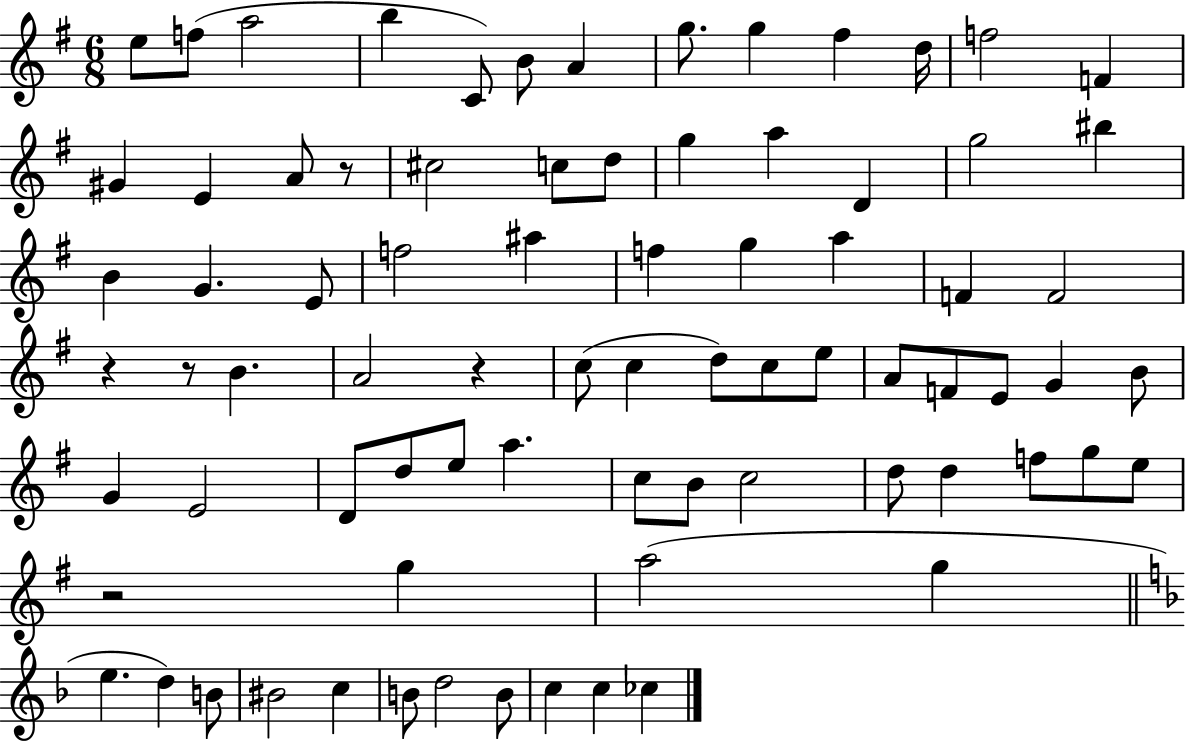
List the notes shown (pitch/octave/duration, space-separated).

E5/e F5/e A5/h B5/q C4/e B4/e A4/q G5/e. G5/q F#5/q D5/s F5/h F4/q G#4/q E4/q A4/e R/e C#5/h C5/e D5/e G5/q A5/q D4/q G5/h B#5/q B4/q G4/q. E4/e F5/h A#5/q F5/q G5/q A5/q F4/q F4/h R/q R/e B4/q. A4/h R/q C5/e C5/q D5/e C5/e E5/e A4/e F4/e E4/e G4/q B4/e G4/q E4/h D4/e D5/e E5/e A5/q. C5/e B4/e C5/h D5/e D5/q F5/e G5/e E5/e R/h G5/q A5/h G5/q E5/q. D5/q B4/e B#4/h C5/q B4/e D5/h B4/e C5/q C5/q Cb5/q